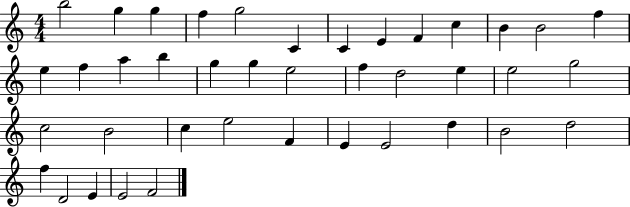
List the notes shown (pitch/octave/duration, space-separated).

B5/h G5/q G5/q F5/q G5/h C4/q C4/q E4/q F4/q C5/q B4/q B4/h F5/q E5/q F5/q A5/q B5/q G5/q G5/q E5/h F5/q D5/h E5/q E5/h G5/h C5/h B4/h C5/q E5/h F4/q E4/q E4/h D5/q B4/h D5/h F5/q D4/h E4/q E4/h F4/h